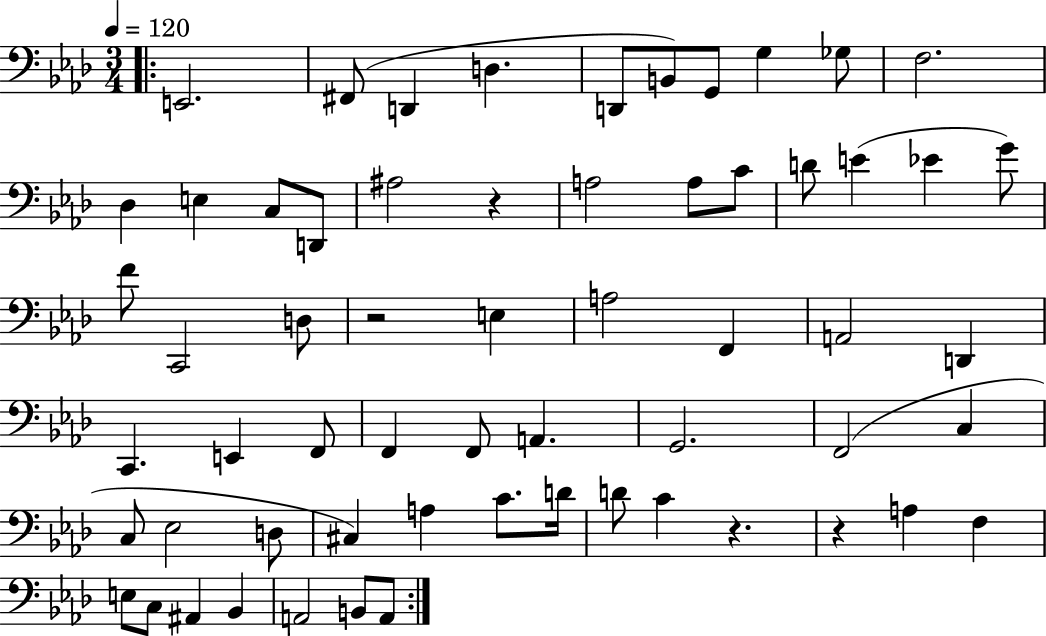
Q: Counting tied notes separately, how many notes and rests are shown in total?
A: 61